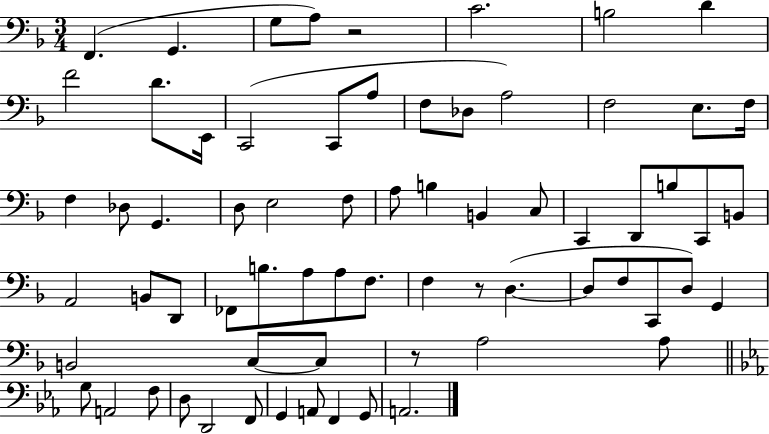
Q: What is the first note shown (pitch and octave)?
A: F2